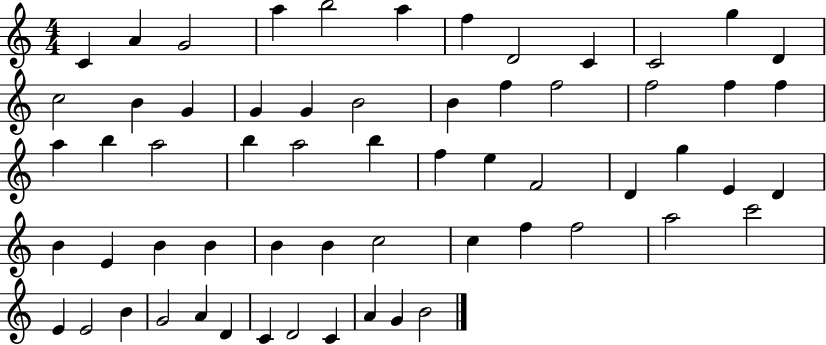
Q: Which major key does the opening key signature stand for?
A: C major